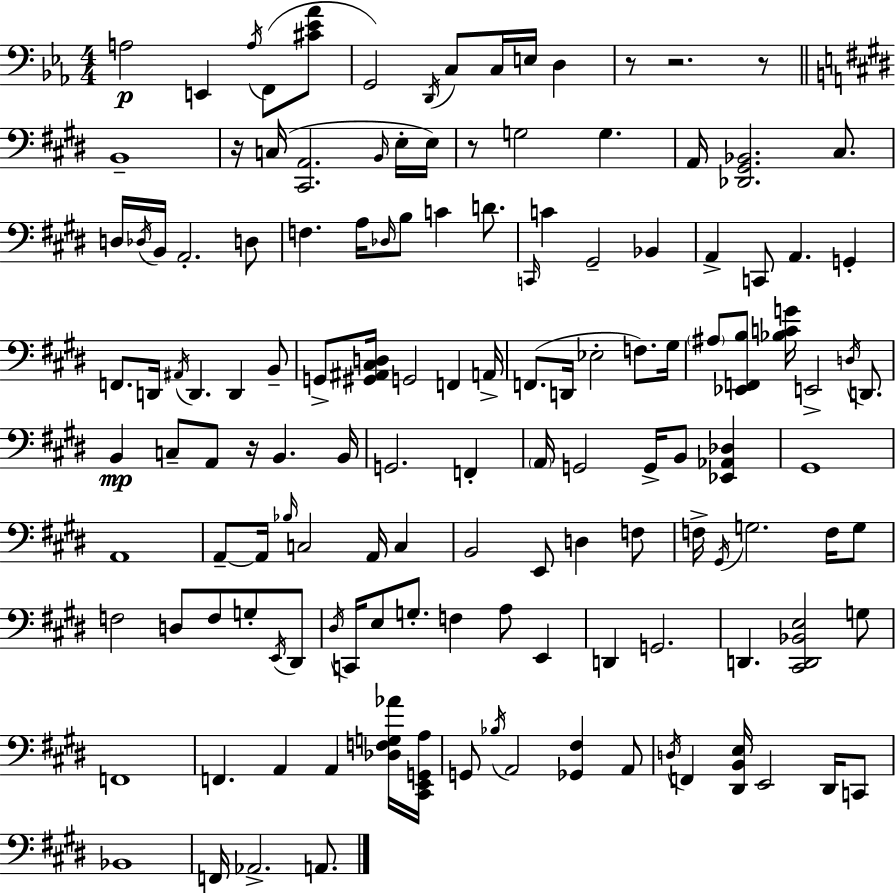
X:1
T:
M:4/4
L:1/8
K:Cm clef=bass
!p!=A,4 =E,,2 {/=A,/2} (F,, [^C_E_A] | G,,4) {/D,,/2} C, C,/2 =E,/2 D,2 | z z6 z ||
K:E clef=bass
!tenuto!B,,8 | z/2 (=C,/2 [^C,,A,,]6 {B,,/2} .E,/2 E,/2) | z =G,4 =G,3 | A,,/2 [_D,,G,,_B,,]6 C,3/2 |
=D,/2 {/_D,/2} B,,/2 .A,,6 =D, | =F,3 A,/2 {_D,/2} B, =C2 =D3/2 | {=C,,/2} =C2 !tenuto!G,,4 _B,,2 | !accent!A,,2 =C,, A,,3 .=G,,2 |
=F,,3/2 =D,,/2 {/^A,,/2} =D,,3 =D,,2 !tenuto!B,, | !accent!=G,, [^G,,^A,,C,=D,]/2 =G,,4 =F,,2 !accent!=A,,/2 | (=F,,3/2 =D,,/2 ._E,4 =F,3/2) G,/2 | ^A, [_E,,=F,,B,] [_B,=C=G]/2 !accent!=E,,4 {/=D,/2} =D,,3/2 |
!mp!B,,2 !tenuto!=C, A,, z/2 B,,3 B,,/2 | =G,,6 .=F,,2 | A,,/2 =G,,4 !accent!=G,,/2 B,, [_E,,_A,,_D,]2 | G,,8 |
A,,8 | !tenuto!A,,- A,,/2 {_B,/2} =C,4 A,,/2 =C,2 | B,,4 E,, =D,2 =F, | !accent!=F,/2 {/G,,/2} =G,6 =F,/2 =G, |
=F,4 =D, =F, .=G, {/E,,/2} ^D,, | {/D,/2} =C,,/2 E, .=G,3/2 =F,2 A, E,,2 | =D,,2 =G,,6 | =D,,3 [C,,=D,,_B,,E,]4 =G, |
=F,,8 | =F,,3 A,,2 A,,2 [_D,=F,=G,_A]/2 [C,,E,,=G,,=A,]/2 | =G,, {/_B,/2} A,,4 [_G,,F,]2 A,, | {/=D,/2} =F,,2 [^D,,B,,E,]/2 E,,4 ^D,,/2 =C,, |
_B,,8 | =F,,/2 !accent!_A,,6 =A,,3/2 |]